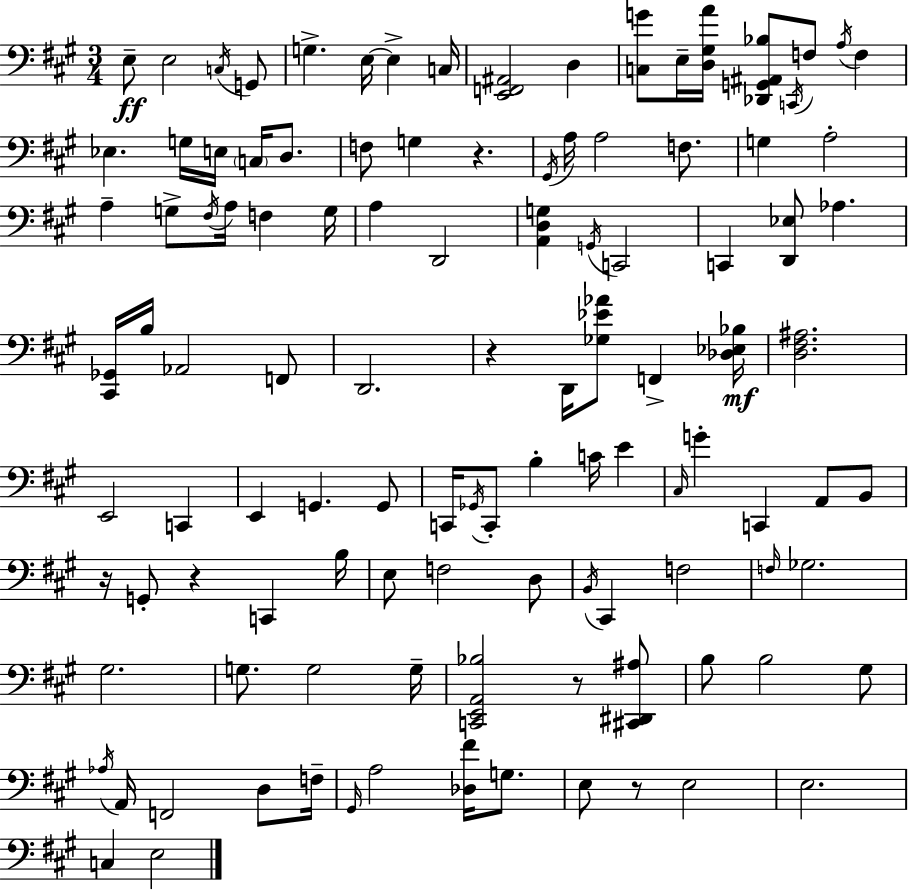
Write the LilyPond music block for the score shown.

{
  \clef bass
  \numericTimeSignature
  \time 3/4
  \key a \major
  e8--\ff e2 \acciaccatura { c16 } g,8 | g4.-> e16~ e4-> c16 | <e, f, ais,>2 d4 | <c g'>8 e16-- <d gis a'>16 <des, g, ais, bes>8 \acciaccatura { c,16 } f8 \acciaccatura { a16 } f4 | \break ees4. g16 e16 \parenthesize c16 d8. | f8 g4 r4. | \acciaccatura { gis,16 } a16 a2 f8. | g4 a2-. | \break a4-- g8-> \acciaccatura { fis16 } a16 f4 g16 | a4 d,2 | <a, d g>4 \acciaccatura { g,16 } c,2 | c,4 <d, ees>8 aes4. | \break <cis, ges,>16 b16 aes,2 f,8 | d,2. | r4 d,16 <ges ees' aes'>8 f,4-> <des ees bes>16\mf | <d fis ais>2. | \break e,2 c,4 | e,4 g,4. g,8 | c,16 \acciaccatura { ges,16 } c,8-. b4-. c'16 e'4 | \grace { cis16 } g'4-. c,4 a,8 b,8 | \break r16 g,8-. r4 c,4 b16 | e8 f2 d8 | \acciaccatura { b,16 } cis,4 f2 | \grace { f16 } ges2. | \break gis2. | g8. g2 g16-- | <c, e, a, bes>2 r8 <cis, dis, ais>8 | b8 b2 gis8 | \break \acciaccatura { aes16 } a,16 f,2 d8 f16-- | \grace { gis,16 } a2 <des fis'>16 g8. | e8 r8 e2 | e2. | \break c4 e2 | \bar "|."
}